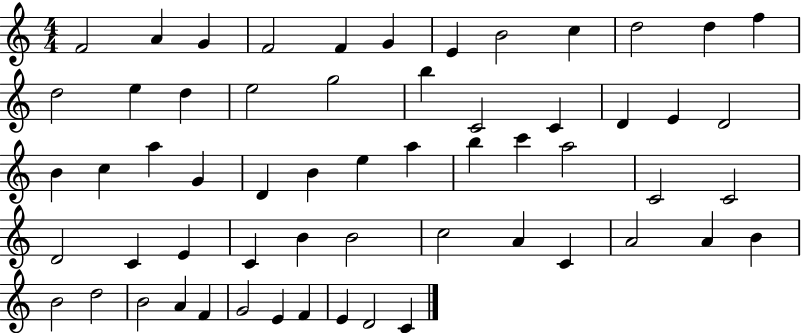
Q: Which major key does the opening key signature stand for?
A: C major